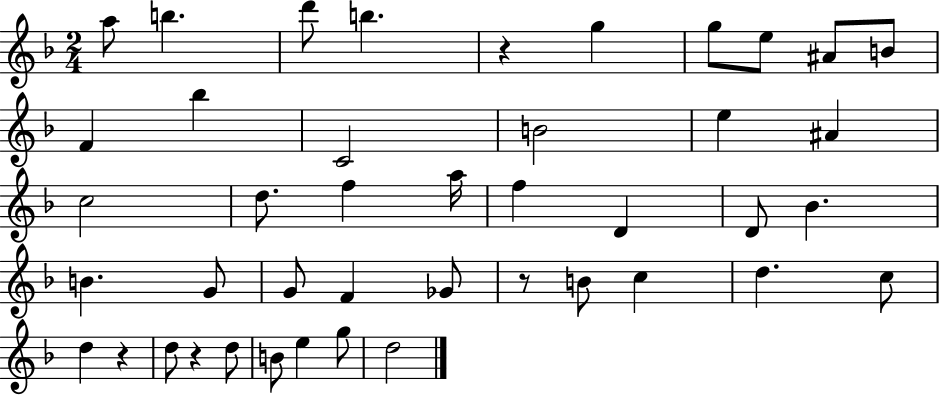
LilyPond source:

{
  \clef treble
  \numericTimeSignature
  \time 2/4
  \key f \major
  a''8 b''4. | d'''8 b''4. | r4 g''4 | g''8 e''8 ais'8 b'8 | \break f'4 bes''4 | c'2 | b'2 | e''4 ais'4 | \break c''2 | d''8. f''4 a''16 | f''4 d'4 | d'8 bes'4. | \break b'4. g'8 | g'8 f'4 ges'8 | r8 b'8 c''4 | d''4. c''8 | \break d''4 r4 | d''8 r4 d''8 | b'8 e''4 g''8 | d''2 | \break \bar "|."
}